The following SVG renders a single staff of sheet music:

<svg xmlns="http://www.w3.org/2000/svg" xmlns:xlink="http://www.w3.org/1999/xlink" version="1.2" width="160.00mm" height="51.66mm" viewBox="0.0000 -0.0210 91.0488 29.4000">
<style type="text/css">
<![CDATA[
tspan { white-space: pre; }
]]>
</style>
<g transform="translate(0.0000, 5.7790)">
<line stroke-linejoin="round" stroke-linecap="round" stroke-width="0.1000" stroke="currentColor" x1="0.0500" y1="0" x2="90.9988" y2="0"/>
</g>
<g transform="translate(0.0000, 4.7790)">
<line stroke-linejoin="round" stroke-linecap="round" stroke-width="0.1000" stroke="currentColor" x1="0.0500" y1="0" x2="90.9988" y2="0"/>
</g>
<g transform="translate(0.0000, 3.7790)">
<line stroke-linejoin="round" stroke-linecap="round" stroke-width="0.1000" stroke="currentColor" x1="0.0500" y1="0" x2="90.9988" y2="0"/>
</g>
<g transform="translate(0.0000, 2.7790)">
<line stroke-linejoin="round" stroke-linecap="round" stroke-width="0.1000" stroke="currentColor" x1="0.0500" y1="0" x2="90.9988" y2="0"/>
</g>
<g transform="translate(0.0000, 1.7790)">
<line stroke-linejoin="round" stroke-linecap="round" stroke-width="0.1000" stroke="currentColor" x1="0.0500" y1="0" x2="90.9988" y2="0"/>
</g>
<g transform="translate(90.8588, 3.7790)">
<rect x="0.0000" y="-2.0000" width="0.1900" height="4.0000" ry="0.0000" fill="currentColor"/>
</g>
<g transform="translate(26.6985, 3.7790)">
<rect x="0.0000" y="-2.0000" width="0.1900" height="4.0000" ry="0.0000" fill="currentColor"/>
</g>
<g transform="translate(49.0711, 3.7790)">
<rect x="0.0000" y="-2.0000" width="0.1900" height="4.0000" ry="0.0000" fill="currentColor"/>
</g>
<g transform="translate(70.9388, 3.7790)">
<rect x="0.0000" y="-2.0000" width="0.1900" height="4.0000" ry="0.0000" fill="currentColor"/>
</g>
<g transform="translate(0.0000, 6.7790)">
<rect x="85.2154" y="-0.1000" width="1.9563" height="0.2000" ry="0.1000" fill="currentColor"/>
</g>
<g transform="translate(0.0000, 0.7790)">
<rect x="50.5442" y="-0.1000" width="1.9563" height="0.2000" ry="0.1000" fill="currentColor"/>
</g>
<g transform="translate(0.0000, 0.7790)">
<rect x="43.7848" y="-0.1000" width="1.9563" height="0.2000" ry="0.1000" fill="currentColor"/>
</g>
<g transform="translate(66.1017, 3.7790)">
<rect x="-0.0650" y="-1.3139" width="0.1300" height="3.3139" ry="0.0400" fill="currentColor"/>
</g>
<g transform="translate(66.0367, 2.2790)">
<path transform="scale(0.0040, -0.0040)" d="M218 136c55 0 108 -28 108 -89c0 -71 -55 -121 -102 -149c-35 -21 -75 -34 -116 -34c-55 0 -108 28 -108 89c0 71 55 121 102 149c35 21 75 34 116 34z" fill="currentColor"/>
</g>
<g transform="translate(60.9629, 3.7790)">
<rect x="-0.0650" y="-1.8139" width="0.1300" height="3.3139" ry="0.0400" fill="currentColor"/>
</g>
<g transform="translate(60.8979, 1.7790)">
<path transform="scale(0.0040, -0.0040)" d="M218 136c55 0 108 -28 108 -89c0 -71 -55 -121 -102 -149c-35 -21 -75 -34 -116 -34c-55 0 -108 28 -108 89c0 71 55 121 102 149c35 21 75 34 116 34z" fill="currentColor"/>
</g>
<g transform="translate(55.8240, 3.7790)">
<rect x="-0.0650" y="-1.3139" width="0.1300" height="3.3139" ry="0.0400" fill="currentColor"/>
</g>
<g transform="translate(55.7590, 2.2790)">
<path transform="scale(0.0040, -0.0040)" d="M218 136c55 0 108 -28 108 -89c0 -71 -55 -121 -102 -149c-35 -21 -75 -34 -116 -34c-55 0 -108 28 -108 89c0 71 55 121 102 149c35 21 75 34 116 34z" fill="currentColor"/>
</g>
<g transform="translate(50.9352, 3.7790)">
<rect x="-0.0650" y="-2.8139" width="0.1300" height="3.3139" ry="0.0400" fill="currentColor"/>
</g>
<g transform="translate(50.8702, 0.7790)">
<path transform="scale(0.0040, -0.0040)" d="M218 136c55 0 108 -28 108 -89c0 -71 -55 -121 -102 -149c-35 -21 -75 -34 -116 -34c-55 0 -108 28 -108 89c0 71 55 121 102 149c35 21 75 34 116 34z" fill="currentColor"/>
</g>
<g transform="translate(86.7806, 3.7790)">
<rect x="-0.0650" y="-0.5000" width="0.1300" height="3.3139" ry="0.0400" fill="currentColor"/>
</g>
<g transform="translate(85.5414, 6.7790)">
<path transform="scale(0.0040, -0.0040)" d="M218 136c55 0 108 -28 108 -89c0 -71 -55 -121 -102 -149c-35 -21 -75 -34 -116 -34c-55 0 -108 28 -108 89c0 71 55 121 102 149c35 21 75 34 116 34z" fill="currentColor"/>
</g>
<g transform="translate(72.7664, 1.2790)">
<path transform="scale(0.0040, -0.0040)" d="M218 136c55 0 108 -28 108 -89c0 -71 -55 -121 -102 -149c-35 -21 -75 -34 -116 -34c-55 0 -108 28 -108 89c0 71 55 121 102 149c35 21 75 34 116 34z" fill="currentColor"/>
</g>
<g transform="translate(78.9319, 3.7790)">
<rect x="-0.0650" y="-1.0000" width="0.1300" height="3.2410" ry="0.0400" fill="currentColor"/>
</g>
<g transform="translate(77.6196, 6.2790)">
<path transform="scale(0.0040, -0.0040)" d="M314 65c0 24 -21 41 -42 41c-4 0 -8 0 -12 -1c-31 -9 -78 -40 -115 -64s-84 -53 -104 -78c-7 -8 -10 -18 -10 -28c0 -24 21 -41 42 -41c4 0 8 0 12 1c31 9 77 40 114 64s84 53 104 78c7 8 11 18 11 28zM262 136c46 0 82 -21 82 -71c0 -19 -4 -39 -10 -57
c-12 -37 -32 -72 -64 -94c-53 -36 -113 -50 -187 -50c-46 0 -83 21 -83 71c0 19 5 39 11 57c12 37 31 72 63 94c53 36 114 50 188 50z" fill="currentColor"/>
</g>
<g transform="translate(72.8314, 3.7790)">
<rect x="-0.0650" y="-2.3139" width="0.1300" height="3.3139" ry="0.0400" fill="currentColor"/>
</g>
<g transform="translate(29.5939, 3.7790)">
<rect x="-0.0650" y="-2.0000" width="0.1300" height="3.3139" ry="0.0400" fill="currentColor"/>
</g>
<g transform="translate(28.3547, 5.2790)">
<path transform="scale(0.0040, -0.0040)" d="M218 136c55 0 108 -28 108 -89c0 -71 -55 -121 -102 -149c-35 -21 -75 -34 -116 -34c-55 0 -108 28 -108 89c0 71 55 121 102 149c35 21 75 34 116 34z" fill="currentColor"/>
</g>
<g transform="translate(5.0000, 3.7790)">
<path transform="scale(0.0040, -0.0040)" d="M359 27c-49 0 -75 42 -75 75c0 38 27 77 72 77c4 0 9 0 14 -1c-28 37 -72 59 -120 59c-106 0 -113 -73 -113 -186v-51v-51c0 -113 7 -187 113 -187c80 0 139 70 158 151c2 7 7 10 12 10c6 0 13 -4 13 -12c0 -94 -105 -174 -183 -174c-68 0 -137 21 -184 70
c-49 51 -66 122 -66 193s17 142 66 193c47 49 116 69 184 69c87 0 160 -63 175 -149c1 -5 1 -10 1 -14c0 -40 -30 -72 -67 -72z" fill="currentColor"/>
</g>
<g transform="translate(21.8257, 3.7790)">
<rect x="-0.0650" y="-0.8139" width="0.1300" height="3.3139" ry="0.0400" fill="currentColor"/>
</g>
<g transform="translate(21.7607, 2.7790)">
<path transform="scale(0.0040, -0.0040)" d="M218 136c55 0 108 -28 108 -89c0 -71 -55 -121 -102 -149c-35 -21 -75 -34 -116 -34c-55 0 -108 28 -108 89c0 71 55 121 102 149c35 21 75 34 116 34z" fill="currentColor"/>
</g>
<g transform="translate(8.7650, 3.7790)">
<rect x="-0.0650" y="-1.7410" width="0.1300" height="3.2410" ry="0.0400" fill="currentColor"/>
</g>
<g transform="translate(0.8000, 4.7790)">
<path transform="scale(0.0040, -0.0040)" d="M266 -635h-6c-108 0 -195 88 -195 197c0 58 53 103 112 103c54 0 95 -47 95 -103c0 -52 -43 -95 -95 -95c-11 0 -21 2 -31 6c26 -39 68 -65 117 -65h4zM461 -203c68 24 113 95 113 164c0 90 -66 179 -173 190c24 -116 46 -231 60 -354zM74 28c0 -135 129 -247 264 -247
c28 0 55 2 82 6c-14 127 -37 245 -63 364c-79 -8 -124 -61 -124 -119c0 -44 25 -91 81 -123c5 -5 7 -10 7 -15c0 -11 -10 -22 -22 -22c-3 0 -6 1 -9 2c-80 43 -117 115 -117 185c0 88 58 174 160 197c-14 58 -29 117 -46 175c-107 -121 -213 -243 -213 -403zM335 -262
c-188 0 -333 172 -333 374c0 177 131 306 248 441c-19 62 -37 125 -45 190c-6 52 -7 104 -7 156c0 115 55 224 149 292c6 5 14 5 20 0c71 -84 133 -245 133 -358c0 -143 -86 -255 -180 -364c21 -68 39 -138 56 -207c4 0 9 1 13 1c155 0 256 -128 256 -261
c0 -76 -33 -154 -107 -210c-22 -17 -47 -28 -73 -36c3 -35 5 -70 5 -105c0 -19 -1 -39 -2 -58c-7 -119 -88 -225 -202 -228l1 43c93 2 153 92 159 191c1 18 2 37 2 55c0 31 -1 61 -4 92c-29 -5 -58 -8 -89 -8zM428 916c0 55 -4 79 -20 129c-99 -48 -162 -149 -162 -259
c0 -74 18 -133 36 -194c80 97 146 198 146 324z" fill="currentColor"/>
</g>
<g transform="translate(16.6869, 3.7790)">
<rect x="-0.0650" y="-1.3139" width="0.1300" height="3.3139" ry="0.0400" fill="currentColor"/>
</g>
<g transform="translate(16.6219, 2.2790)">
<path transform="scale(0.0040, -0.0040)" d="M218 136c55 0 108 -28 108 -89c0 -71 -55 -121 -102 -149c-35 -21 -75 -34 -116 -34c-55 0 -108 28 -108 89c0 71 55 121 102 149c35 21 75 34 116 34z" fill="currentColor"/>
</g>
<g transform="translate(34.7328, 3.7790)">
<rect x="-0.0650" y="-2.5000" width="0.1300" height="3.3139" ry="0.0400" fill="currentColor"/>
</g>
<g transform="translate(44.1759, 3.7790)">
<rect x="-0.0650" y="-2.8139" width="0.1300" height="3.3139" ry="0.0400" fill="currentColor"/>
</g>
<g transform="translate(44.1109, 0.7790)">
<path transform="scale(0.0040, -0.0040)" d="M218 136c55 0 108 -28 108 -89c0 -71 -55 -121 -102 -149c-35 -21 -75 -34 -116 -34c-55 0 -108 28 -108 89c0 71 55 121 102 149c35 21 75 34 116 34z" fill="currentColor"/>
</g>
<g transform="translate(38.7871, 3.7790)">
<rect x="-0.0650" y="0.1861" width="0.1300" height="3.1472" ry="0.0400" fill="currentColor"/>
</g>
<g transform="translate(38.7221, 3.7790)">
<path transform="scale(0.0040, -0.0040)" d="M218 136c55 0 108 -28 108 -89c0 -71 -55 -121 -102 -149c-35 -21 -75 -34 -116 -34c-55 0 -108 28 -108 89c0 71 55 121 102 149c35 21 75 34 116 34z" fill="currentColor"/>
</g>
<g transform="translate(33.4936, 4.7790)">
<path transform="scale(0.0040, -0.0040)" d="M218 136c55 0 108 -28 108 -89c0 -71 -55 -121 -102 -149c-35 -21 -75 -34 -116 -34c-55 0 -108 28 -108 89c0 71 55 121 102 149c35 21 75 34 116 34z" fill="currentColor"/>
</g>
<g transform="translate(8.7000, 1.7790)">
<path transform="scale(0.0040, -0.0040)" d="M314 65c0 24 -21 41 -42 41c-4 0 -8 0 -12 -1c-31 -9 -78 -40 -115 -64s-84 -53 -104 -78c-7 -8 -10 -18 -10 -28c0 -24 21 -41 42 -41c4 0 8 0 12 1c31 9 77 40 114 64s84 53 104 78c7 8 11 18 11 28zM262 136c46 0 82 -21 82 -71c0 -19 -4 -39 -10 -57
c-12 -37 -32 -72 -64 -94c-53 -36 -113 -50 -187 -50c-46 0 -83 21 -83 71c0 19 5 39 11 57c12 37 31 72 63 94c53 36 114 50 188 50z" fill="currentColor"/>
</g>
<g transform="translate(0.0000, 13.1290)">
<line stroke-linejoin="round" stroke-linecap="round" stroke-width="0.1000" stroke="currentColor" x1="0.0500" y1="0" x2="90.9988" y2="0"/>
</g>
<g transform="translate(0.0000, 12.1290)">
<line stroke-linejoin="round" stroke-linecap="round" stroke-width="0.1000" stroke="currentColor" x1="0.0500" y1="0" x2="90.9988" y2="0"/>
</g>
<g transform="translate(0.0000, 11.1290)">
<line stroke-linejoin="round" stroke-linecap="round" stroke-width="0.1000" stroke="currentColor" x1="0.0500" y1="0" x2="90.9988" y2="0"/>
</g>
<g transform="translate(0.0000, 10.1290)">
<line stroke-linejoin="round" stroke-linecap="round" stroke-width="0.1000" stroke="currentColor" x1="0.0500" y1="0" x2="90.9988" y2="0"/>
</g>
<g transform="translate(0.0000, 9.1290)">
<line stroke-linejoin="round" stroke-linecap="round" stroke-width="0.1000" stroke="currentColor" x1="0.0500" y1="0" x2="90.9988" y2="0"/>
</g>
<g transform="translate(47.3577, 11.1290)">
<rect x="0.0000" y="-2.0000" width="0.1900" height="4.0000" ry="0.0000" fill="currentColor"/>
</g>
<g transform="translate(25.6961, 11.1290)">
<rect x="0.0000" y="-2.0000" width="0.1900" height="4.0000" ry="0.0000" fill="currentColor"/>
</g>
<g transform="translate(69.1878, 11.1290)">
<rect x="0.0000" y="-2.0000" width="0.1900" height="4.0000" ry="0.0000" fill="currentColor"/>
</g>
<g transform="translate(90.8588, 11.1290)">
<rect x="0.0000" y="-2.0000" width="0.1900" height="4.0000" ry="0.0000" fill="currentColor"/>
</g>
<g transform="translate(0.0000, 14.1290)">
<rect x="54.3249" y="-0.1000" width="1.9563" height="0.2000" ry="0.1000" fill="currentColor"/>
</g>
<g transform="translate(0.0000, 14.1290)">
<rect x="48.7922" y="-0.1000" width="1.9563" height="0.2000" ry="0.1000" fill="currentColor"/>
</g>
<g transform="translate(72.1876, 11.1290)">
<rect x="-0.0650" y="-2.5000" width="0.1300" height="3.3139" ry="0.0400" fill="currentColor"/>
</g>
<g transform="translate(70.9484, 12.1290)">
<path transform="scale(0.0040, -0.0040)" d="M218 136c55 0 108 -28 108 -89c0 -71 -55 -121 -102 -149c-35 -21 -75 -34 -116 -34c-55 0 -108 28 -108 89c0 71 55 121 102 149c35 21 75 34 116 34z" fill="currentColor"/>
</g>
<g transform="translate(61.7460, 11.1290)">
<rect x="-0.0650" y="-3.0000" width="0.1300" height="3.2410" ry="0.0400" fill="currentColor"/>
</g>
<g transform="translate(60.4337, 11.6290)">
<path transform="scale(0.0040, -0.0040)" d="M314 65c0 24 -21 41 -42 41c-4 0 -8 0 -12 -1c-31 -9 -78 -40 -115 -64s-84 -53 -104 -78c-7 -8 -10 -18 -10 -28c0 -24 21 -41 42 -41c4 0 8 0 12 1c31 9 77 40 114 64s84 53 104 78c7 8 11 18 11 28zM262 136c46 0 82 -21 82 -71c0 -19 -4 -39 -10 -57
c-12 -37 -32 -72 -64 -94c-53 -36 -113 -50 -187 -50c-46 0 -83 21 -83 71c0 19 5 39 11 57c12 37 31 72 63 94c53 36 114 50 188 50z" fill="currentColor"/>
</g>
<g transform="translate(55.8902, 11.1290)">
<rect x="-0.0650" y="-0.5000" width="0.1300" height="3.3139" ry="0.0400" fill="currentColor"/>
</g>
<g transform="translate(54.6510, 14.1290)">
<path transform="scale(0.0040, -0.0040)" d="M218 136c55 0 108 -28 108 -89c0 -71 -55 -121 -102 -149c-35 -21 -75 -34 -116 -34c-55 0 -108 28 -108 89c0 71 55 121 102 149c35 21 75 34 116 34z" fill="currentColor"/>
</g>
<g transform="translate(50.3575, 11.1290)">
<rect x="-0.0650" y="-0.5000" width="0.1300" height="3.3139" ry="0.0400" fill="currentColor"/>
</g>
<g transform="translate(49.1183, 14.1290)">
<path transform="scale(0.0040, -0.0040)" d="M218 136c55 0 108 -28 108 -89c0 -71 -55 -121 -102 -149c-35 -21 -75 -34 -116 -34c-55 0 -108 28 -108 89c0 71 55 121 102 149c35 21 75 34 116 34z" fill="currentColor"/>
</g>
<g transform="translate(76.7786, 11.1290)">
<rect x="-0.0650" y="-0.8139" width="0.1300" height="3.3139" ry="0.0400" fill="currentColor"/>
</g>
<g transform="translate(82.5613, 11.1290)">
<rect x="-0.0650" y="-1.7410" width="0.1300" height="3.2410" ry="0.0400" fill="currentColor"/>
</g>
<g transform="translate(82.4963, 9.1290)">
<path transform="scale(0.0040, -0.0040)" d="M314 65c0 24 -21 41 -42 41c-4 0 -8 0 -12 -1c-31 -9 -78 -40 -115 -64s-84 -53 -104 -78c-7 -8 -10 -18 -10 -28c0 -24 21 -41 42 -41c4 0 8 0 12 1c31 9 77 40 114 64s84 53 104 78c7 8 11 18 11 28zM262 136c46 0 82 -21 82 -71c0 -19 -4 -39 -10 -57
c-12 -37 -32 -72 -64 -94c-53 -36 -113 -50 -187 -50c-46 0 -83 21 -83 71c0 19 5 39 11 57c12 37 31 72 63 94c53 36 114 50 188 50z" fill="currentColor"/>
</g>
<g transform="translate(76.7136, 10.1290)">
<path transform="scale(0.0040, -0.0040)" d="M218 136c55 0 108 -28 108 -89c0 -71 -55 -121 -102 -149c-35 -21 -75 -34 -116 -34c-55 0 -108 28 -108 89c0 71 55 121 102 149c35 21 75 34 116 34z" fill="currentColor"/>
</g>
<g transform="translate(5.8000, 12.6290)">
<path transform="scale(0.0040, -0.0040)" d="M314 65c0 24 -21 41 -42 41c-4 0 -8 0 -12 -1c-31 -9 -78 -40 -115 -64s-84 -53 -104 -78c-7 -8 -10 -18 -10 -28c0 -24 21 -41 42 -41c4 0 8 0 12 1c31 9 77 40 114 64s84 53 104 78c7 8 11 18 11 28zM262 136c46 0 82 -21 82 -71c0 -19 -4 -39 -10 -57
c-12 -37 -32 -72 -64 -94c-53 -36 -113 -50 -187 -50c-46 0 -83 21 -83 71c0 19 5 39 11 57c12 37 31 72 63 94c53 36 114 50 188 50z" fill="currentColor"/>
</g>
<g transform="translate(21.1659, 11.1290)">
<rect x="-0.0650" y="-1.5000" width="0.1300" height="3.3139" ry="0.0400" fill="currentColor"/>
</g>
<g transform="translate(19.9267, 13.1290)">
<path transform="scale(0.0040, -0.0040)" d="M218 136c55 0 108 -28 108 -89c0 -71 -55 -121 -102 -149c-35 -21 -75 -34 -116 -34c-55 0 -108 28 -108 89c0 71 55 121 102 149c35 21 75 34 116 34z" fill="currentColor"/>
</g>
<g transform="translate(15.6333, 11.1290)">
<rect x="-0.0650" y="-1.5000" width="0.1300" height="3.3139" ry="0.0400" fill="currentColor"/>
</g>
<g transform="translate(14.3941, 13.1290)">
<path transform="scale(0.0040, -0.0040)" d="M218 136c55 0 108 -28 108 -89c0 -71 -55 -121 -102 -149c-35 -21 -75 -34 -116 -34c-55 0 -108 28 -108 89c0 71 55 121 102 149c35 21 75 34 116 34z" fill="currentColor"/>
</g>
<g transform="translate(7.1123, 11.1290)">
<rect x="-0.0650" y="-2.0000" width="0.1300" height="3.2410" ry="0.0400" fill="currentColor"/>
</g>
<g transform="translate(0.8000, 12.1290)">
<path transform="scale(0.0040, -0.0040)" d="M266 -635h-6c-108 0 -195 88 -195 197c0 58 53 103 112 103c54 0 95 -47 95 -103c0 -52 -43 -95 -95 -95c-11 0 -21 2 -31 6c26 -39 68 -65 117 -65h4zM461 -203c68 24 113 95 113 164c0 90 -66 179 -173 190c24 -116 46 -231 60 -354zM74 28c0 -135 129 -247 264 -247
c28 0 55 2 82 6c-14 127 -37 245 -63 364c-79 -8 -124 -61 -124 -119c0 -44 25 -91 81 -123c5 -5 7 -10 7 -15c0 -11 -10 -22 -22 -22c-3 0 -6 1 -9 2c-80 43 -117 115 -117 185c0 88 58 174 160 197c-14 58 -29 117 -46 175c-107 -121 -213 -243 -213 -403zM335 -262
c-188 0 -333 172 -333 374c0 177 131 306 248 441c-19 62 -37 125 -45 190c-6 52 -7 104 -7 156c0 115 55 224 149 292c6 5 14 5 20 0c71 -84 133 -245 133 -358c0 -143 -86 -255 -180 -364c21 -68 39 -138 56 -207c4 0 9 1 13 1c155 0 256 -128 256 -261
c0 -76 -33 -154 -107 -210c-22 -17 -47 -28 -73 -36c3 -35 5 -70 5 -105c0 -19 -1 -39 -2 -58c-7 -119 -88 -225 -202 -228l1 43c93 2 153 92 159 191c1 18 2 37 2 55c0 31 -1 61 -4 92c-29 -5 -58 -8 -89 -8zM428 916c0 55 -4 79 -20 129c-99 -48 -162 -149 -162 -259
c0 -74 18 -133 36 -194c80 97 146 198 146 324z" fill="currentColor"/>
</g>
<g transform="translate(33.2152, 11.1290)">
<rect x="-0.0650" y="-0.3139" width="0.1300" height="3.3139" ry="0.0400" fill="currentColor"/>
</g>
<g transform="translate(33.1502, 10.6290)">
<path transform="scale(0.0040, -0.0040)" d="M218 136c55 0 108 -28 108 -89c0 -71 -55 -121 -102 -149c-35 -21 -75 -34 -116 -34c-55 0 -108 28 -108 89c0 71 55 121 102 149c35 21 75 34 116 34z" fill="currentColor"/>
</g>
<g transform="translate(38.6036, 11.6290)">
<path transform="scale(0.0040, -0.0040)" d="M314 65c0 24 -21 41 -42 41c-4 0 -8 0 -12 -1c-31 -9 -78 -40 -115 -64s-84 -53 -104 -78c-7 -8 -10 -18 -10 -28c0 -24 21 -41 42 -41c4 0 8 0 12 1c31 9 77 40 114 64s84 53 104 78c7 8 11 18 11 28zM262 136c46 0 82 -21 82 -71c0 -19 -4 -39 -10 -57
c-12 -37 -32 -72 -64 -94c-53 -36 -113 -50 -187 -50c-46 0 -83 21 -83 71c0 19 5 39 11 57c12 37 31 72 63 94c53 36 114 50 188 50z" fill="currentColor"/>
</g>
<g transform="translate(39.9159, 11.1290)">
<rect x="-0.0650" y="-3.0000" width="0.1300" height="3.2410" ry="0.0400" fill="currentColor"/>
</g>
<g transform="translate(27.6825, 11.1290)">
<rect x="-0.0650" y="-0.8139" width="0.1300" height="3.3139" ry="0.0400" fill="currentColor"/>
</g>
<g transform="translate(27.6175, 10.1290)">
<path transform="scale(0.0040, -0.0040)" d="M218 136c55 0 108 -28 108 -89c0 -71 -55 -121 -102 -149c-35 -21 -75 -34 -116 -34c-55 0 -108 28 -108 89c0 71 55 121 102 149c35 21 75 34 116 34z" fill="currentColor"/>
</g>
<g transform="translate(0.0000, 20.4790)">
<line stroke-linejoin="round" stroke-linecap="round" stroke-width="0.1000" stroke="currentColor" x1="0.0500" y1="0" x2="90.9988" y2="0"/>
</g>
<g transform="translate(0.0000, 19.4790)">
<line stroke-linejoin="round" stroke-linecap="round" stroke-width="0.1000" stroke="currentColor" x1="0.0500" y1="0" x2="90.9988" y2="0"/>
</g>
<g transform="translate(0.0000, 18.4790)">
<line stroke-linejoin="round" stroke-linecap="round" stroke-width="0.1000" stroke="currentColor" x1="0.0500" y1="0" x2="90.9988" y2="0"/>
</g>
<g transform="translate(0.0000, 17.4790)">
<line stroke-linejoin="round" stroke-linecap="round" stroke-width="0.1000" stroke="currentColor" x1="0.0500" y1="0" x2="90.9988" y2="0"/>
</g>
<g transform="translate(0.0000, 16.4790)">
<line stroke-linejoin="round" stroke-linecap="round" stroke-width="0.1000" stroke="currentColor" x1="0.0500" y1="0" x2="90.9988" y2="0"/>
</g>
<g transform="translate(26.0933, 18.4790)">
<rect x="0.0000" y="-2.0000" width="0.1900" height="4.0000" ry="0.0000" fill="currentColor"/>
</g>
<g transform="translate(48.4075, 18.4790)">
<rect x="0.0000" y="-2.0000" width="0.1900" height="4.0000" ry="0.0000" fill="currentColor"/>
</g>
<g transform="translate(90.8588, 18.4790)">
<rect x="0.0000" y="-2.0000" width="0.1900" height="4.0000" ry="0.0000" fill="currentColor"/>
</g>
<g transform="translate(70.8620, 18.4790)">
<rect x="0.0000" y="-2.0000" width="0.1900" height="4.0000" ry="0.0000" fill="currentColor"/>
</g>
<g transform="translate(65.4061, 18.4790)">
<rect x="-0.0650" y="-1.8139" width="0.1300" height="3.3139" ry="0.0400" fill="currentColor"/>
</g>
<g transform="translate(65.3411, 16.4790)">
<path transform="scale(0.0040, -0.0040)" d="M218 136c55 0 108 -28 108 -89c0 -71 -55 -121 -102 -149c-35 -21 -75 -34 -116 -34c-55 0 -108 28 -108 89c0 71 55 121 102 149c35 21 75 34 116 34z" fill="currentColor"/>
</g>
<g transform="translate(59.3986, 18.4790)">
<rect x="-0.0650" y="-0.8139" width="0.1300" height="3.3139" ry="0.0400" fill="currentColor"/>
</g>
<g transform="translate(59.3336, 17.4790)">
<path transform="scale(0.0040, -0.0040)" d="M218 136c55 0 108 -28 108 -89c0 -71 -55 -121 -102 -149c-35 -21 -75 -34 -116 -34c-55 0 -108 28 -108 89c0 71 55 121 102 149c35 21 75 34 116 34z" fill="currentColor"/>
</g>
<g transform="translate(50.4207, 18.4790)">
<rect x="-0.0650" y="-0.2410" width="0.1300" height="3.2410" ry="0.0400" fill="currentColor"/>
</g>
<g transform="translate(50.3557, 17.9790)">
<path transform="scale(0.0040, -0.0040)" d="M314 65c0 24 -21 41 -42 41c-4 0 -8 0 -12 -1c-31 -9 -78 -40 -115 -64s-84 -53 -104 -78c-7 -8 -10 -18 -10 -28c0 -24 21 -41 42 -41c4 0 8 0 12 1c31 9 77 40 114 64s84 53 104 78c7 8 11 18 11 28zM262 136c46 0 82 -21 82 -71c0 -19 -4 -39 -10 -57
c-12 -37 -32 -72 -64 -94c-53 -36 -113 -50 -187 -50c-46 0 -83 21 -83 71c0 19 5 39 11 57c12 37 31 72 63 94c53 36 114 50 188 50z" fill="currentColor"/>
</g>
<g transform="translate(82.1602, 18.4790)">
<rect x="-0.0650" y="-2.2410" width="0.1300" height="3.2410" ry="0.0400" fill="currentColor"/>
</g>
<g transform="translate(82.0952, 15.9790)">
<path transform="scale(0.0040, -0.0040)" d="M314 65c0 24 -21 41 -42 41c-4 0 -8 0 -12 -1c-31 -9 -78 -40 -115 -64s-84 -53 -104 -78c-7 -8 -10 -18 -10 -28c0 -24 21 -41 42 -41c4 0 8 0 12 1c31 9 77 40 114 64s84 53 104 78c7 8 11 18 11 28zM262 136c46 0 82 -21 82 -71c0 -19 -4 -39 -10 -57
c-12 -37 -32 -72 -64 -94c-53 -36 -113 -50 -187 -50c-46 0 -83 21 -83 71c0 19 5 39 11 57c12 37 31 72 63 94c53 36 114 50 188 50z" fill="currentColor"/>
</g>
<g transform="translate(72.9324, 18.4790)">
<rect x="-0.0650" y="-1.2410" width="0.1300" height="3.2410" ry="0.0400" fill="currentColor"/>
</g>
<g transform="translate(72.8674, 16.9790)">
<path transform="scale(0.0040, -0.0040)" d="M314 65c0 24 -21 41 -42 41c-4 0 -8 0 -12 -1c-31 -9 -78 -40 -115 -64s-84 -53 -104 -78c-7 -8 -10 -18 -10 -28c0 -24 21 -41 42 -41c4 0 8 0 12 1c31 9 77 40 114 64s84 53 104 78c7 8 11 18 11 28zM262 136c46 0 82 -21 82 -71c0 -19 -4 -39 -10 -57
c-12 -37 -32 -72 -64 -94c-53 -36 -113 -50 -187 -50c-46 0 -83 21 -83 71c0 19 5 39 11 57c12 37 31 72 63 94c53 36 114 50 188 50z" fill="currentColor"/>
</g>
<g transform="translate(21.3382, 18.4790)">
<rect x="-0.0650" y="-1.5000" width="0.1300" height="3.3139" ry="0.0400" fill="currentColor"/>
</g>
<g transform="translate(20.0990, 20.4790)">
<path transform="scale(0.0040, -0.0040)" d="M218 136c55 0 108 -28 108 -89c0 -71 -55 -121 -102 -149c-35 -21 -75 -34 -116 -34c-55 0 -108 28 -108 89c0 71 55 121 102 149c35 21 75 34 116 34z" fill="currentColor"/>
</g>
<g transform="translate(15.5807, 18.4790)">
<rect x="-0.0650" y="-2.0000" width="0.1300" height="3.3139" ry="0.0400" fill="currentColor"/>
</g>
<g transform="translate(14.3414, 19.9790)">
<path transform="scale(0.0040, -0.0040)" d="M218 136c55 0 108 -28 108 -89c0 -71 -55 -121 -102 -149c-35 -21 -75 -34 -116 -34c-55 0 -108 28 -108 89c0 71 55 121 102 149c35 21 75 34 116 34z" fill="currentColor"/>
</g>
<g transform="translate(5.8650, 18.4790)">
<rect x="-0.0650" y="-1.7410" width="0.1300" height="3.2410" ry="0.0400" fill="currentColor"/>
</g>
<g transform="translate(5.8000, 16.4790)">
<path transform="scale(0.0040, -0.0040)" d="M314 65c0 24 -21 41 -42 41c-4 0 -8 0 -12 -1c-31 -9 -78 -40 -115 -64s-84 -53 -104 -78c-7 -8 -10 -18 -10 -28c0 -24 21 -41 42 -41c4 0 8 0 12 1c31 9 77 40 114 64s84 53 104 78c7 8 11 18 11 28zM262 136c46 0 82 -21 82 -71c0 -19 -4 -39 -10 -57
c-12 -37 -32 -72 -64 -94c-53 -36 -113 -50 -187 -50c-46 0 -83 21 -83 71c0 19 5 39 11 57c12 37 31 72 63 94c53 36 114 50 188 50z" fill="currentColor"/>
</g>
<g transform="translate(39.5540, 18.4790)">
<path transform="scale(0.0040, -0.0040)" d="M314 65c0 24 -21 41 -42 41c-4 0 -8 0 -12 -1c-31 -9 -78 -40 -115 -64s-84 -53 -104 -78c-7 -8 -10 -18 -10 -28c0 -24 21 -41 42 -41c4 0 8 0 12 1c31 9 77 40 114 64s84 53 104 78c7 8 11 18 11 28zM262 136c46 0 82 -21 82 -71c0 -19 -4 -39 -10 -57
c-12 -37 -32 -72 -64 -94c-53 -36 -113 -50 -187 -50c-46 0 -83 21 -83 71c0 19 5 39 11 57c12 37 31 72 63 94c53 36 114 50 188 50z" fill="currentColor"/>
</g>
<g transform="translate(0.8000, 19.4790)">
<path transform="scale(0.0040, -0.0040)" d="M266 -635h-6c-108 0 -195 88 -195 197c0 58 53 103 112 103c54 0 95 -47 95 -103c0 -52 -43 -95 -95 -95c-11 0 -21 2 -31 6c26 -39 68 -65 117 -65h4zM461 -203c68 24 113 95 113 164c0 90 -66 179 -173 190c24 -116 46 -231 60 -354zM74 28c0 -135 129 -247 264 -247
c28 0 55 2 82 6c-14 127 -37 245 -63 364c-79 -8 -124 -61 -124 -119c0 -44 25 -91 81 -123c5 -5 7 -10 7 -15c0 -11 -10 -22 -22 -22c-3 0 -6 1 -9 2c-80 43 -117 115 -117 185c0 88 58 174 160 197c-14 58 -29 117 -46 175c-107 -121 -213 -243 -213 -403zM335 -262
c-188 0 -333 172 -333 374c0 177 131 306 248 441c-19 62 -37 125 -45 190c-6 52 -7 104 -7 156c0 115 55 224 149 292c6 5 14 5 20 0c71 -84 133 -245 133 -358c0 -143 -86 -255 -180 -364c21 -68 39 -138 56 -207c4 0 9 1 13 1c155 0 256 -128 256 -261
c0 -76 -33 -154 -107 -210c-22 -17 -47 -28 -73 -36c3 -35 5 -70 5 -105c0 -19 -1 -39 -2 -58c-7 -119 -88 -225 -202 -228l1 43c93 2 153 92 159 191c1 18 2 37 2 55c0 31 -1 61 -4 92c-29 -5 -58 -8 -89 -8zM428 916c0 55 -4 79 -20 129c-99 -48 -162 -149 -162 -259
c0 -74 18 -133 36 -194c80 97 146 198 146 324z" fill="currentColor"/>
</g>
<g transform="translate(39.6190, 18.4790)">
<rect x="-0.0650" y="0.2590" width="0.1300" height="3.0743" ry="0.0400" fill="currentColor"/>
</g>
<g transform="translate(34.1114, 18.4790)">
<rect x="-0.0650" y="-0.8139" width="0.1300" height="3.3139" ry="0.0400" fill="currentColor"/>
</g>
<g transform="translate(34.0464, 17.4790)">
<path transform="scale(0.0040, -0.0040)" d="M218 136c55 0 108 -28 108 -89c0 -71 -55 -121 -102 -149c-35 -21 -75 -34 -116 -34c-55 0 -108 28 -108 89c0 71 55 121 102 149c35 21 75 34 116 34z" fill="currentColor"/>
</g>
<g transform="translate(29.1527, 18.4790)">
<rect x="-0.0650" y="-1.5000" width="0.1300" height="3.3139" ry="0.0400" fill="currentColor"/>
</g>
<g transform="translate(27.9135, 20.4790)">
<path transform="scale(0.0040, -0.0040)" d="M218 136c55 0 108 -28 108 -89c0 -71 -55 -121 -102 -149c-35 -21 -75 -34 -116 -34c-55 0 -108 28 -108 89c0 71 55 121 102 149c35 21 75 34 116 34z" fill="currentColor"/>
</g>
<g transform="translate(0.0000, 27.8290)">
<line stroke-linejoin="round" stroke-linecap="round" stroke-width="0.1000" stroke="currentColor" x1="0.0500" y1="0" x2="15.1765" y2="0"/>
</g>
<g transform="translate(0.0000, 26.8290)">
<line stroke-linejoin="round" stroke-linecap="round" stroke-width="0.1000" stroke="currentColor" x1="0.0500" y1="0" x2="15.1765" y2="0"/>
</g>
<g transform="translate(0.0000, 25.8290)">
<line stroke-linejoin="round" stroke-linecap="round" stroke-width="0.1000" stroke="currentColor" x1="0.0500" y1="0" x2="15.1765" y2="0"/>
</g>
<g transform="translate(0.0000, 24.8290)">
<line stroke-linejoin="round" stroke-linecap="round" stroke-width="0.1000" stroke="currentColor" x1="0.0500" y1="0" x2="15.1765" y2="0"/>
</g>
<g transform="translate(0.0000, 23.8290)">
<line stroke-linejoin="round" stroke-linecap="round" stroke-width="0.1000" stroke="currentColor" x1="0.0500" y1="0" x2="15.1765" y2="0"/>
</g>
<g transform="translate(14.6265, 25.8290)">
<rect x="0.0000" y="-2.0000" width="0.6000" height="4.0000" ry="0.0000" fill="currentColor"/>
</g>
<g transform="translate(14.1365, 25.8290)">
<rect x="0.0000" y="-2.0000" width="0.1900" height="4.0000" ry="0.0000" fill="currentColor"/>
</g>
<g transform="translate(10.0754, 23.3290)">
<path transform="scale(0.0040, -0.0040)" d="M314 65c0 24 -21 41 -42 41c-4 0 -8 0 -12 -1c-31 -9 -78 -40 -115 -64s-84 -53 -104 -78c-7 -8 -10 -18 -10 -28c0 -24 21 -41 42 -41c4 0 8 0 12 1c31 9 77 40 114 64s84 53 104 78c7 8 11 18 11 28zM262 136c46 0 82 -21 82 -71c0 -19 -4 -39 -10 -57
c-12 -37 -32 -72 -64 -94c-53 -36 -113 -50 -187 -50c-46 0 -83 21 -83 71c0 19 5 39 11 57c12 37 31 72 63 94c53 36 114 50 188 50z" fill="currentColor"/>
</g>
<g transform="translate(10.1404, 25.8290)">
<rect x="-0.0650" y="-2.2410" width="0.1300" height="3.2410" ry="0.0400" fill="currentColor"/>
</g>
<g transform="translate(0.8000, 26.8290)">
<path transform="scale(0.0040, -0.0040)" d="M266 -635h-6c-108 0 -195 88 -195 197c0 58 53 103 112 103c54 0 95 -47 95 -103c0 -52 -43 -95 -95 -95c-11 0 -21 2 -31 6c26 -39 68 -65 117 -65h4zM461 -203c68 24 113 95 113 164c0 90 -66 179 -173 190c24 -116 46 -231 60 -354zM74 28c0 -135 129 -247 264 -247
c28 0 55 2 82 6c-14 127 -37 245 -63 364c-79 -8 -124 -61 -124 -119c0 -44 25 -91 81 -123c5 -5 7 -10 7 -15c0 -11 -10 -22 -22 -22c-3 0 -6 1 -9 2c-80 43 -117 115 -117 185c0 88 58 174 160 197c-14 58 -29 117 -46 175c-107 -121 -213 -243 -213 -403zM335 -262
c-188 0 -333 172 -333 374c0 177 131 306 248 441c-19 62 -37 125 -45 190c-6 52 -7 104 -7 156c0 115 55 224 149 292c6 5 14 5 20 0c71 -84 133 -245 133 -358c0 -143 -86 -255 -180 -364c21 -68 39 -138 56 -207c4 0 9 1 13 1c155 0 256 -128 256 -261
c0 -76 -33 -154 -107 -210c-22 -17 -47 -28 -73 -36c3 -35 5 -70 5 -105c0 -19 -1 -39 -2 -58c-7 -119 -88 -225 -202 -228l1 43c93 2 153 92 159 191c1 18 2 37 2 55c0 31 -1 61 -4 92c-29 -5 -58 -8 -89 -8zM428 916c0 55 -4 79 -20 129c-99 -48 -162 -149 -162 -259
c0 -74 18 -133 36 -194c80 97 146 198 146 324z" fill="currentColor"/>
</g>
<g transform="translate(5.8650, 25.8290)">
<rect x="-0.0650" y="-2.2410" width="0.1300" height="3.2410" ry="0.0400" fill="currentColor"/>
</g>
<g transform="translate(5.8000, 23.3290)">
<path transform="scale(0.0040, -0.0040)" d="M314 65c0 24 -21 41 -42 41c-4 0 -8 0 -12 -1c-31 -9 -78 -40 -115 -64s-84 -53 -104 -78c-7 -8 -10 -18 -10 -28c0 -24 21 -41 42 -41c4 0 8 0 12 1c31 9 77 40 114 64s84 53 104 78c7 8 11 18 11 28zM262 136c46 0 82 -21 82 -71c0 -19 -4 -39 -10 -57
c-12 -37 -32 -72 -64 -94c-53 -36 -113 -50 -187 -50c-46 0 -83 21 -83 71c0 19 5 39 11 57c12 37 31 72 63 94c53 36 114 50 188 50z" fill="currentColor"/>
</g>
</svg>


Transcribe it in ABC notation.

X:1
T:
M:C
L:1/8
K:C
f4 e2 d2 | F2 G2 B2 a2 | a2 e2 f2 e2 | g2 D4 C2 |
F4 E2 E2 | d2 c2 A4 | C2 C2 A4 | G2 d2 f4 |
f4 F2 E2 | E2 d2 B4 | c4 d2 f2 | e4 g4 |
g4 g4 |]